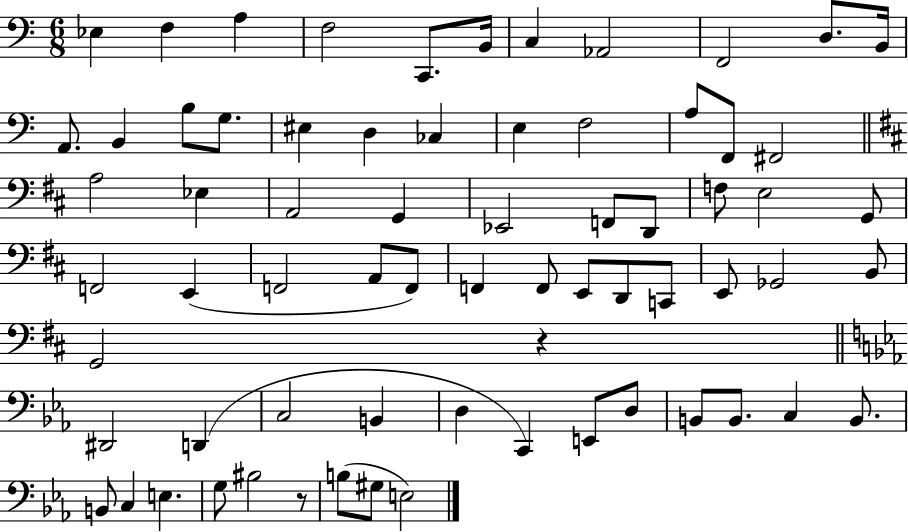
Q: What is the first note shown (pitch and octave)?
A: Eb3